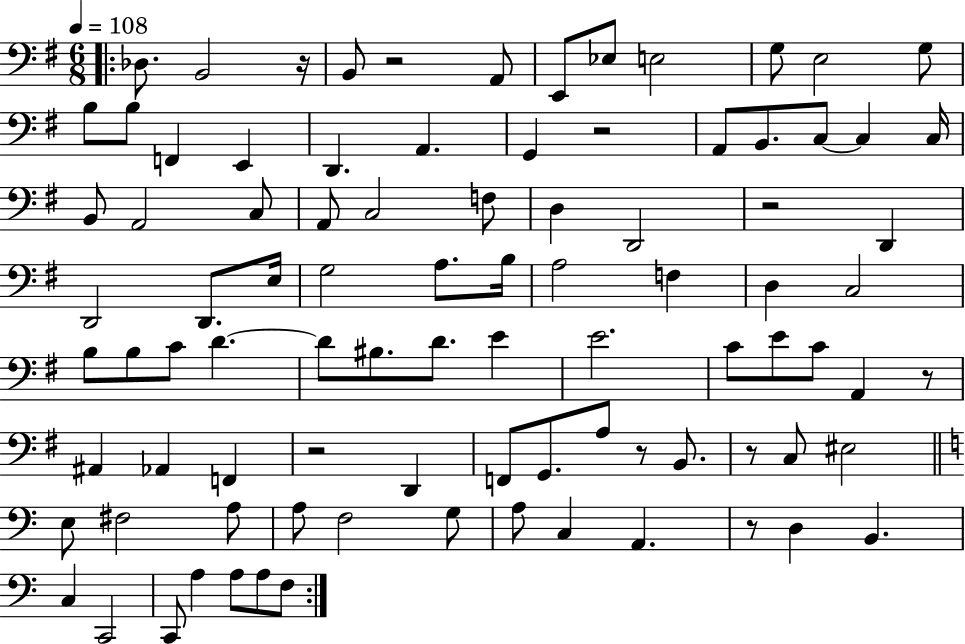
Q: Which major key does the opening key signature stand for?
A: G major